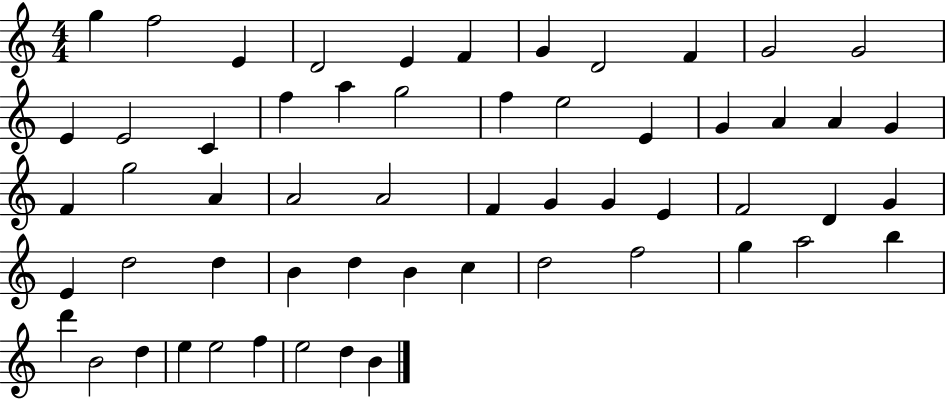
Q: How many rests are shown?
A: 0